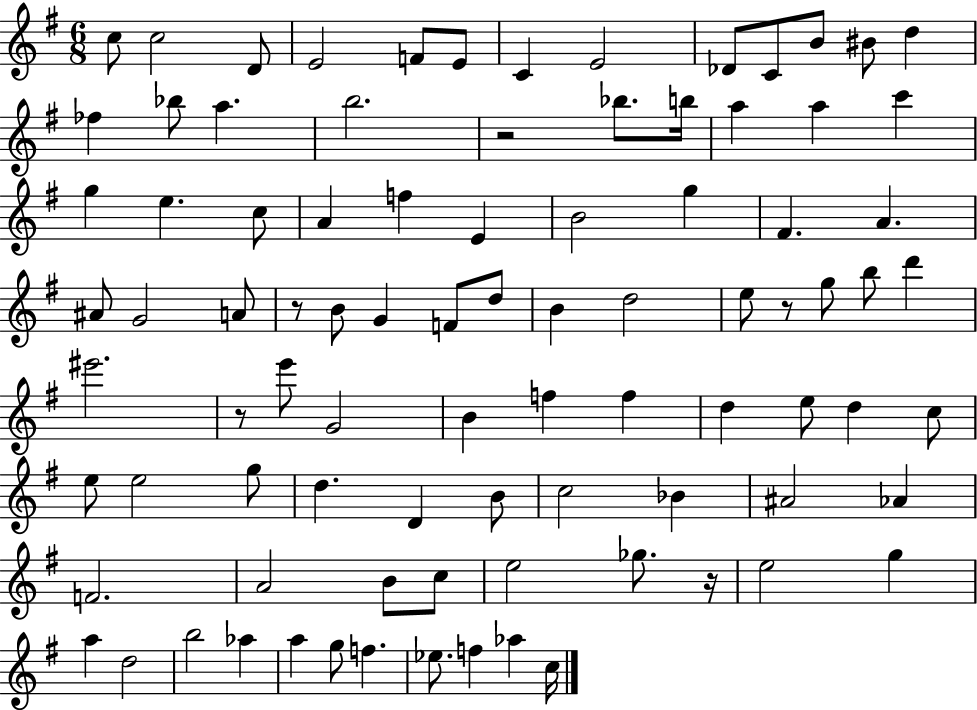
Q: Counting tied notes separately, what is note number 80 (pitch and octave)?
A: F5